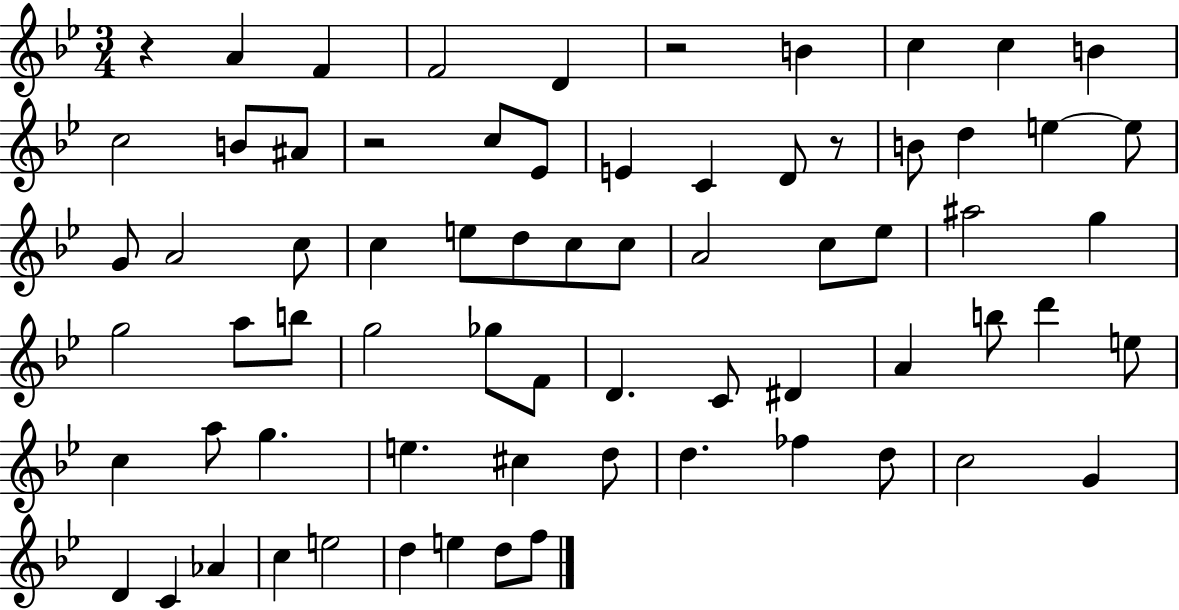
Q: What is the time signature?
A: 3/4